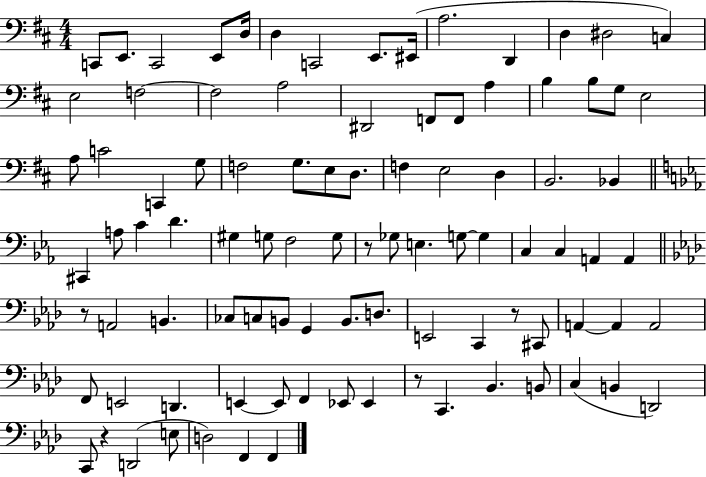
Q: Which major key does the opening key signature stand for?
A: D major